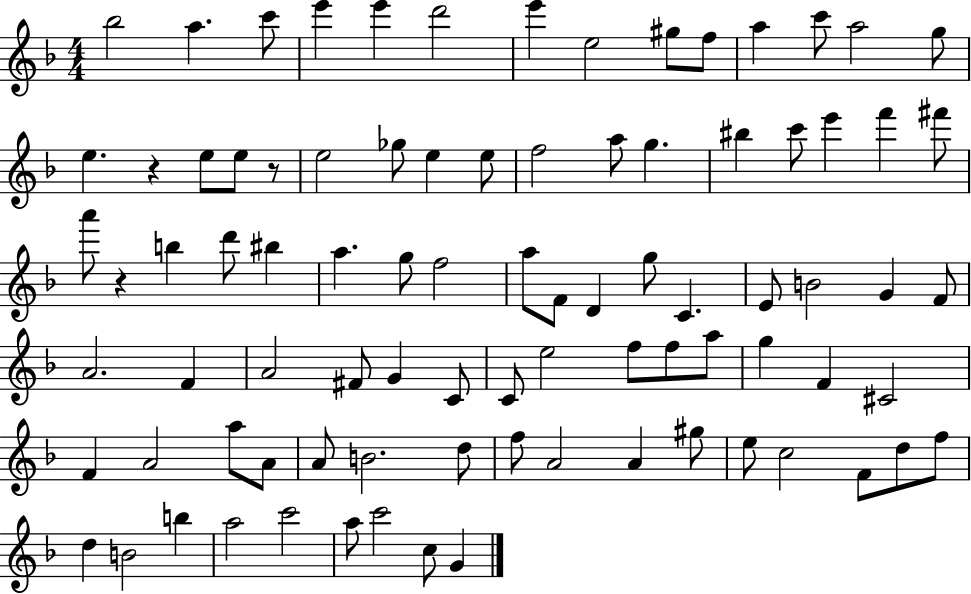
X:1
T:
M:4/4
L:1/8
K:F
b4 a3 c' | e'2 e'2 d'4 | e'2 e4 ^g f | a2 c' a4 g |
e3 z2 e e z | e4 _g e2 e | f4 a g3 | ^b2 c' e'2 f'2 ^f' |
a' z2 =b2 d' ^b2 | a3 g f4 | a F D2 g C3 | E =B4 G2 F |
A6 F2 | A4 ^F G2 C | C e4 f f a | g2 F2 ^C4 |
F2 A4 a A | A =B6 d | f A4 A2 ^g | e c4 F d f |
d2 =B4 =b2 | a4 c'4 | a c'4 c G2 |]